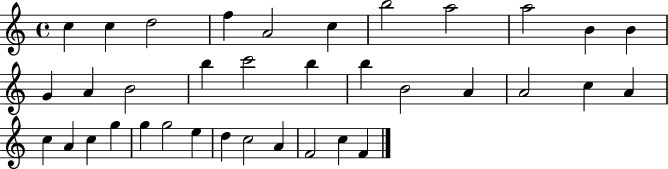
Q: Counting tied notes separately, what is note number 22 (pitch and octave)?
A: C5